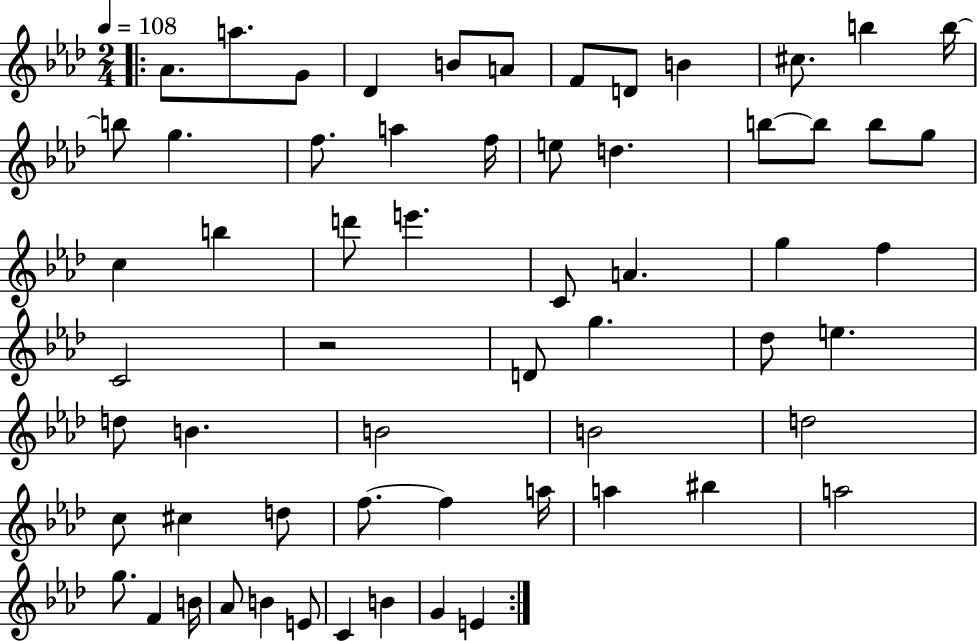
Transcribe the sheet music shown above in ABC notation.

X:1
T:
M:2/4
L:1/8
Q:1/4=108
K:Ab
|: A3/2 =a3/2 G | D2 =B =A | F =D =B2 | ^c3/2 =b2 =b/2- |
=b g3 | f3/2 =a2 f/2 | =e =d3 | =b- =b =b g |
c2 =b2 | =d' =e'3 | C =A3 | g2 f2 |
C4 | z4 | =D g3 | d =e3 |
=d =B3 | =B4 | =B4 | =d4 |
c ^c2 =d | f3/2- f2 =a/2 | =a2 ^b2 | =a4 |
g3/2 F2 =B/2 | A =B2 =E | C2 =B2 | G2 =E2 :|